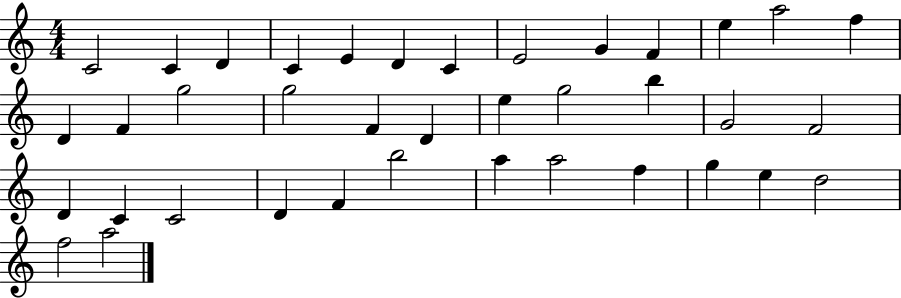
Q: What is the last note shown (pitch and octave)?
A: A5